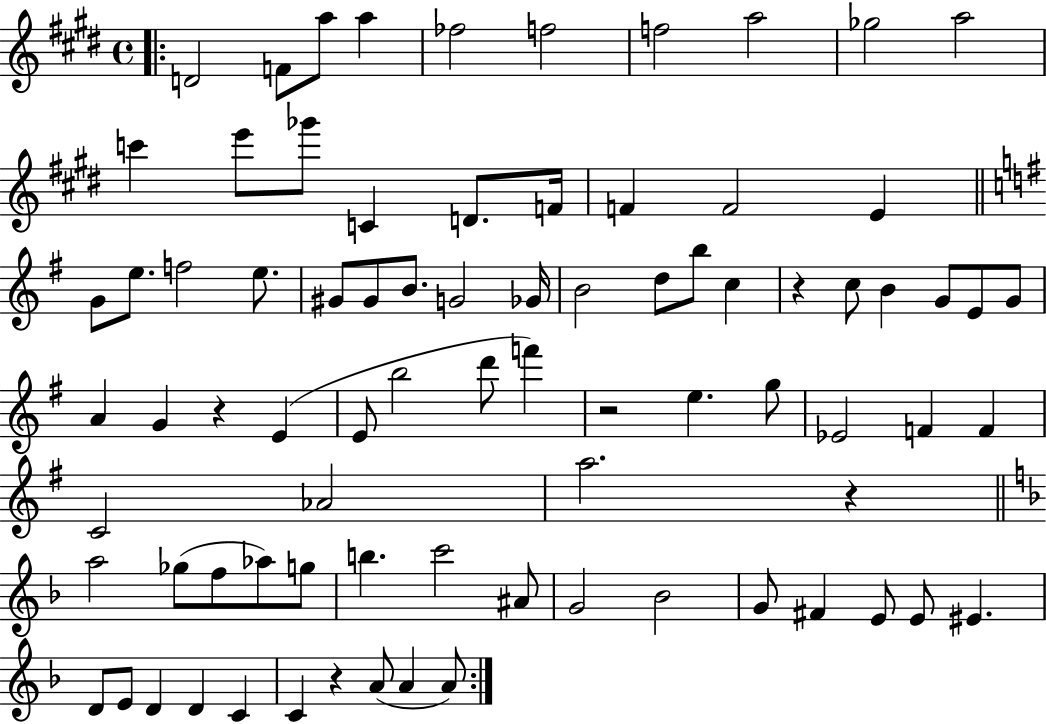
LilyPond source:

{
  \clef treble
  \time 4/4
  \defaultTimeSignature
  \key e \major
  \repeat volta 2 { \bar ".|:" d'2 f'8 a''8 a''4 | fes''2 f''2 | f''2 a''2 | ges''2 a''2 | \break c'''4 e'''8 ges'''8 c'4 d'8. f'16 | f'4 f'2 e'4 | \bar "||" \break \key g \major g'8 e''8. f''2 e''8. | gis'8 gis'8 b'8. g'2 ges'16 | b'2 d''8 b''8 c''4 | r4 c''8 b'4 g'8 e'8 g'8 | \break a'4 g'4 r4 e'4( | e'8 b''2 d'''8 f'''4) | r2 e''4. g''8 | ees'2 f'4 f'4 | \break c'2 aes'2 | a''2. r4 | \bar "||" \break \key d \minor a''2 ges''8( f''8 aes''8) g''8 | b''4. c'''2 ais'8 | g'2 bes'2 | g'8 fis'4 e'8 e'8 eis'4. | \break d'8 e'8 d'4 d'4 c'4 | c'4 r4 a'8( a'4 a'8) | }
}